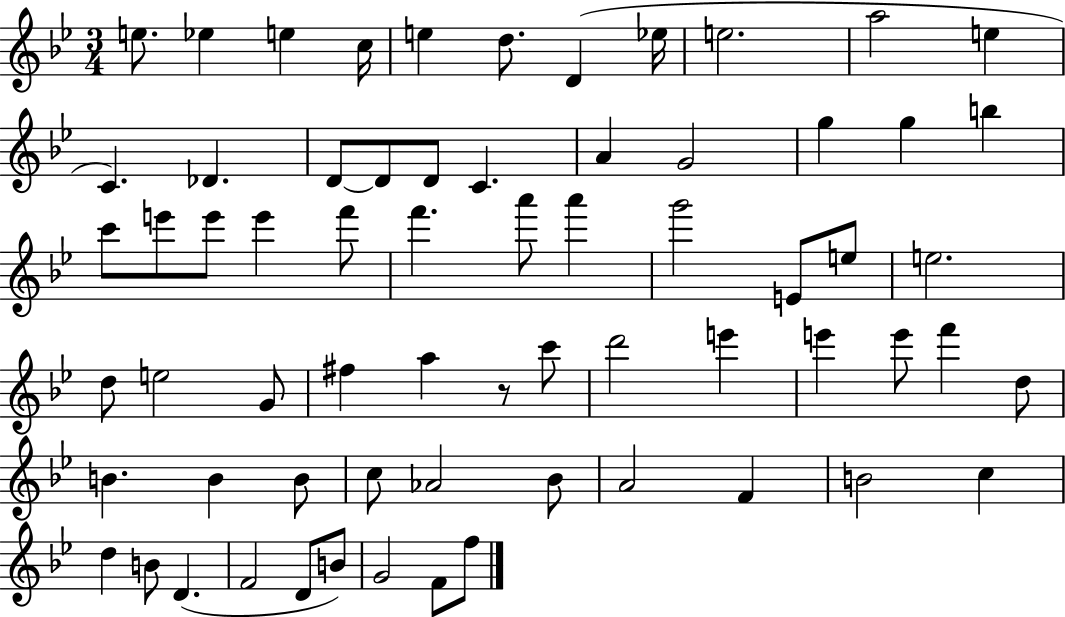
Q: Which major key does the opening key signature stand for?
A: Bb major